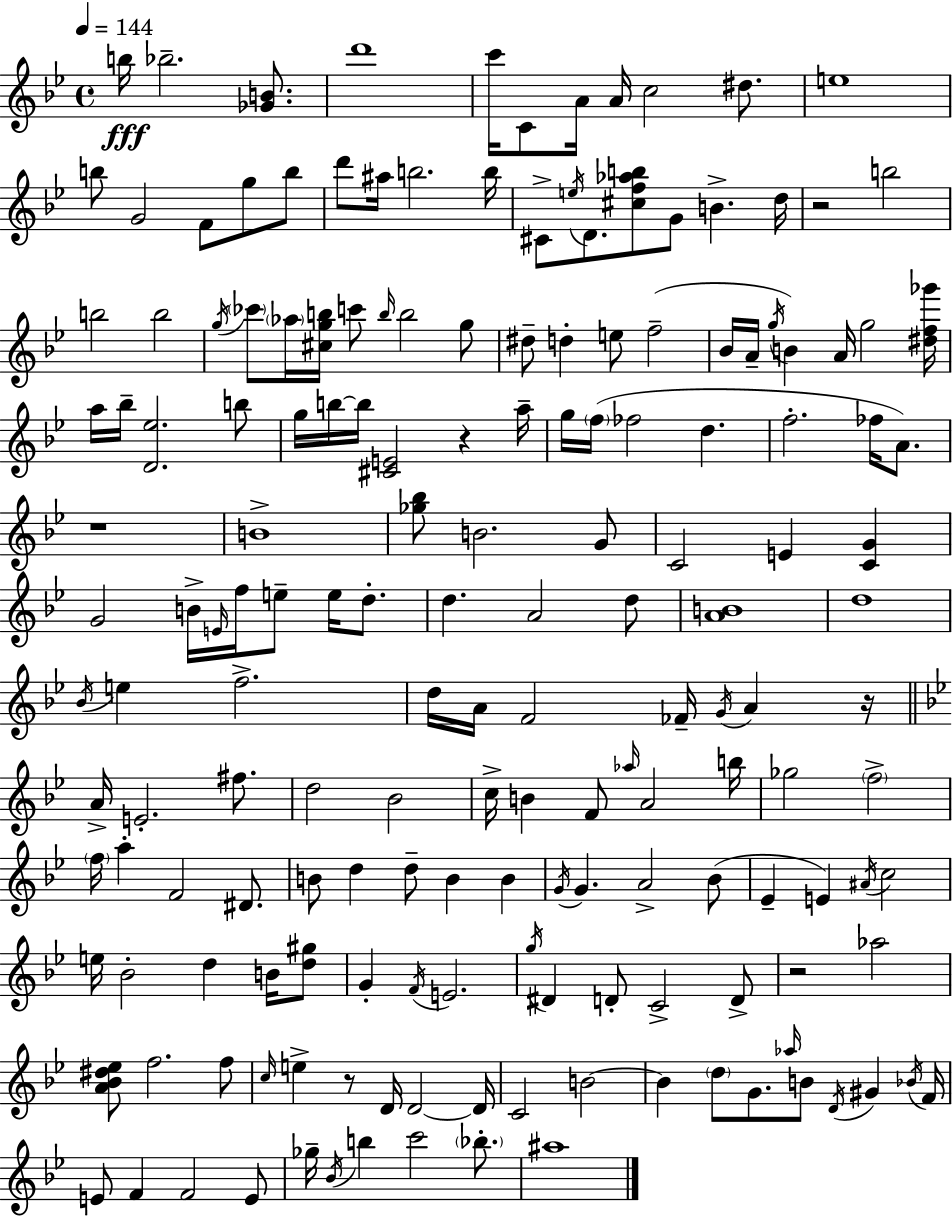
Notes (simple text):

B5/s Bb5/h. [Gb4,B4]/e. D6/w C6/s C4/e A4/s A4/s C5/h D#5/e. E5/w B5/e G4/h F4/e G5/e B5/e D6/e A#5/s B5/h. B5/s C#4/e {E5/s} D4/e. [C#5,F5,Ab5,B5]/e G4/e B4/q. D5/s R/h B5/h B5/h B5/h {G5/s} Cb6/e Ab5/s [C#5,G5,B5]/s C6/e {B5/s} B5/h G5/e D#5/e D5/q E5/e F5/h Bb4/s A4/s {G5/s} B4/q A4/s G5/h [D#5,F5,Gb6]/s A5/s Bb5/s [D4,Eb5]/h. B5/e G5/s B5/s B5/s [C#4,E4]/h R/q A5/s G5/s F5/s Fb5/h D5/q. F5/h. Fb5/s A4/e. R/w B4/w [Gb5,Bb5]/e B4/h. G4/e C4/h E4/q [C4,G4]/q G4/h B4/s {E4/s} F5/s E5/e E5/s D5/e. D5/q. A4/h D5/e [A4,B4]/w D5/w {Bb4/s} E5/q F5/h. D5/s A4/s F4/h Fb4/s {G4/s} A4/q R/s A4/s E4/h. F#5/e. D5/h Bb4/h C5/s B4/q F4/e {Ab5/s} A4/h B5/s Gb5/h F5/h F5/s A5/q F4/h D#4/e. B4/e D5/q D5/e B4/q B4/q {G4/s} G4/q. A4/h Bb4/e Eb4/q E4/q {A#4/s} C5/h E5/s Bb4/h D5/q B4/s [D5,G#5]/e G4/q {F4/s} E4/h. {G5/s} D#4/q D4/e C4/h D4/e R/h Ab5/h [A4,Bb4,D#5,Eb5]/e F5/h. F5/e {C5/s} E5/q R/e D4/s D4/h D4/s C4/h B4/h B4/q D5/e G4/e. {Ab5/s} B4/e {D4/s} G#4/q {Bb4/s} F4/s E4/e F4/q F4/h E4/e Gb5/s {Bb4/s} B5/q C6/h Bb5/e. A#5/w